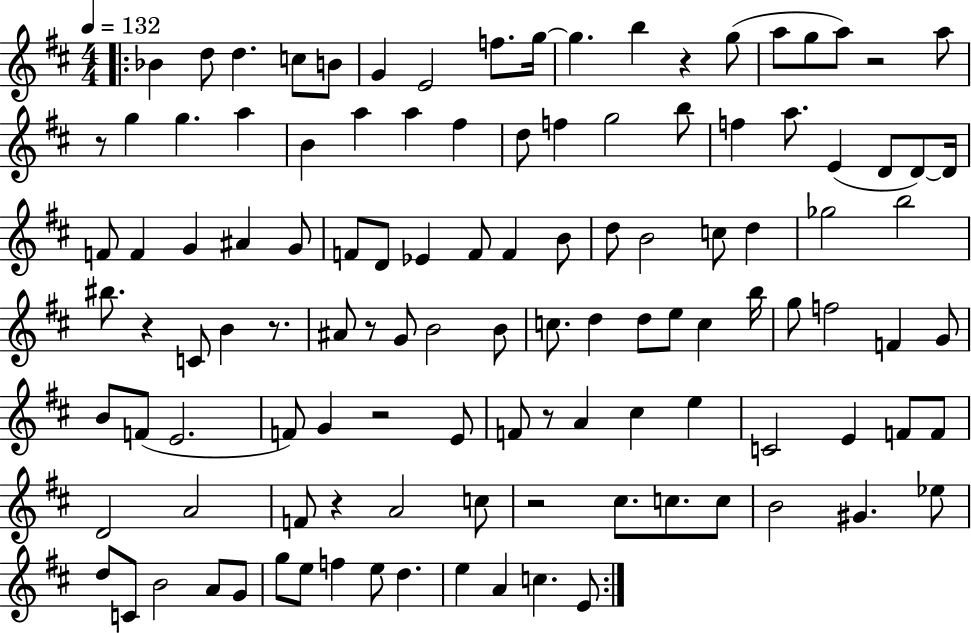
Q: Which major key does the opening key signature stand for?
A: D major